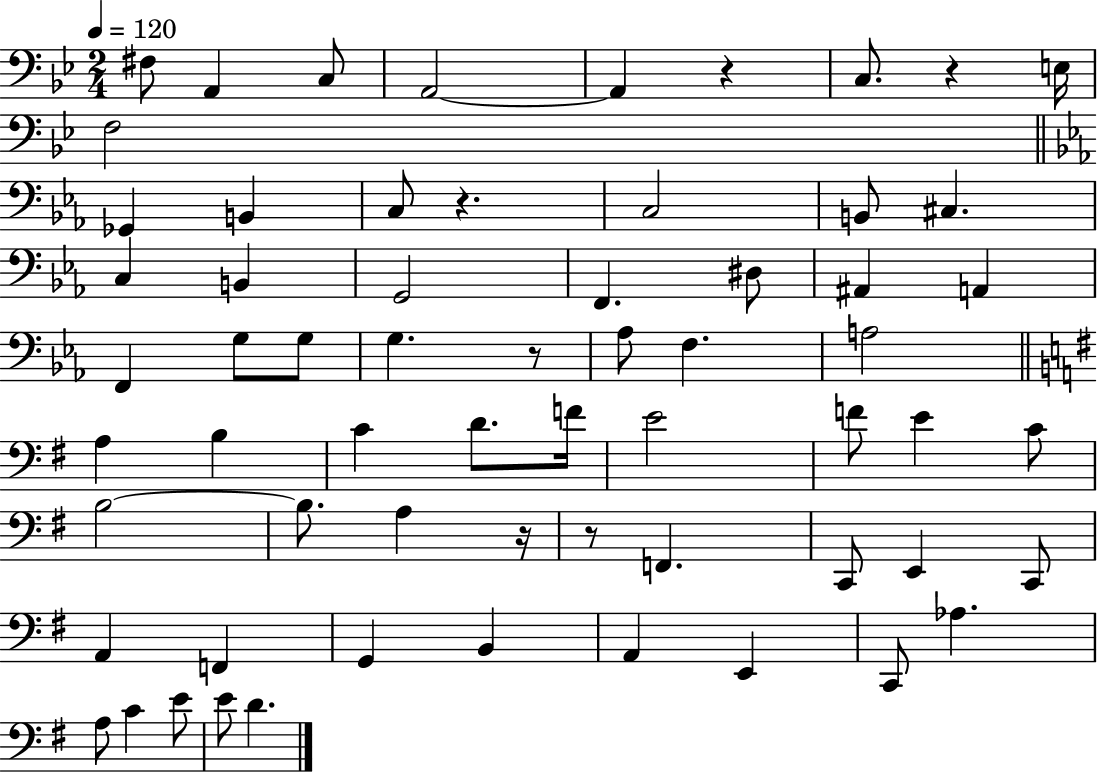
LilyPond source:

{
  \clef bass
  \numericTimeSignature
  \time 2/4
  \key bes \major
  \tempo 4 = 120
  fis8 a,4 c8 | a,2~ | a,4 r4 | c8. r4 e16 | \break f2 | \bar "||" \break \key ees \major ges,4 b,4 | c8 r4. | c2 | b,8 cis4. | \break c4 b,4 | g,2 | f,4. dis8 | ais,4 a,4 | \break f,4 g8 g8 | g4. r8 | aes8 f4. | a2 | \break \bar "||" \break \key e \minor a4 b4 | c'4 d'8. f'16 | e'2 | f'8 e'4 c'8 | \break b2~ | b8. a4 r16 | r8 f,4. | c,8 e,4 c,8 | \break a,4 f,4 | g,4 b,4 | a,4 e,4 | c,8 aes4. | \break a8 c'4 e'8 | e'8 d'4. | \bar "|."
}